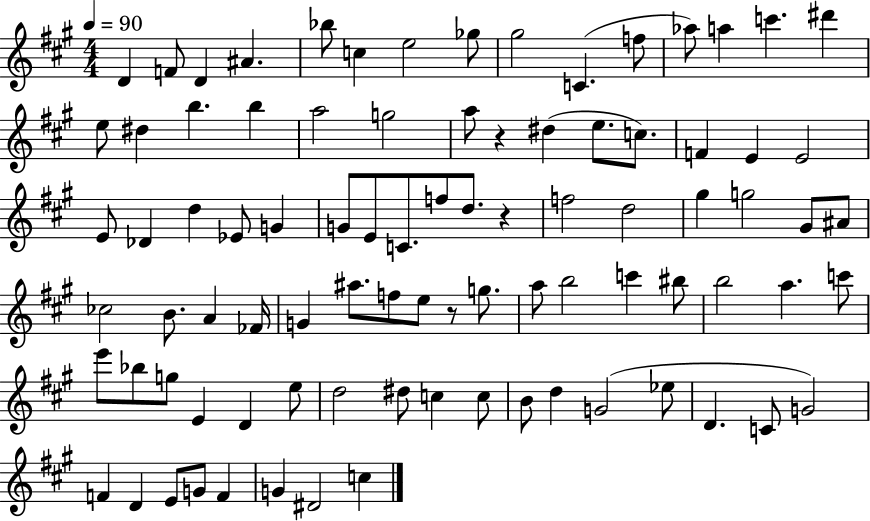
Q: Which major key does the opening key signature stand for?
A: A major